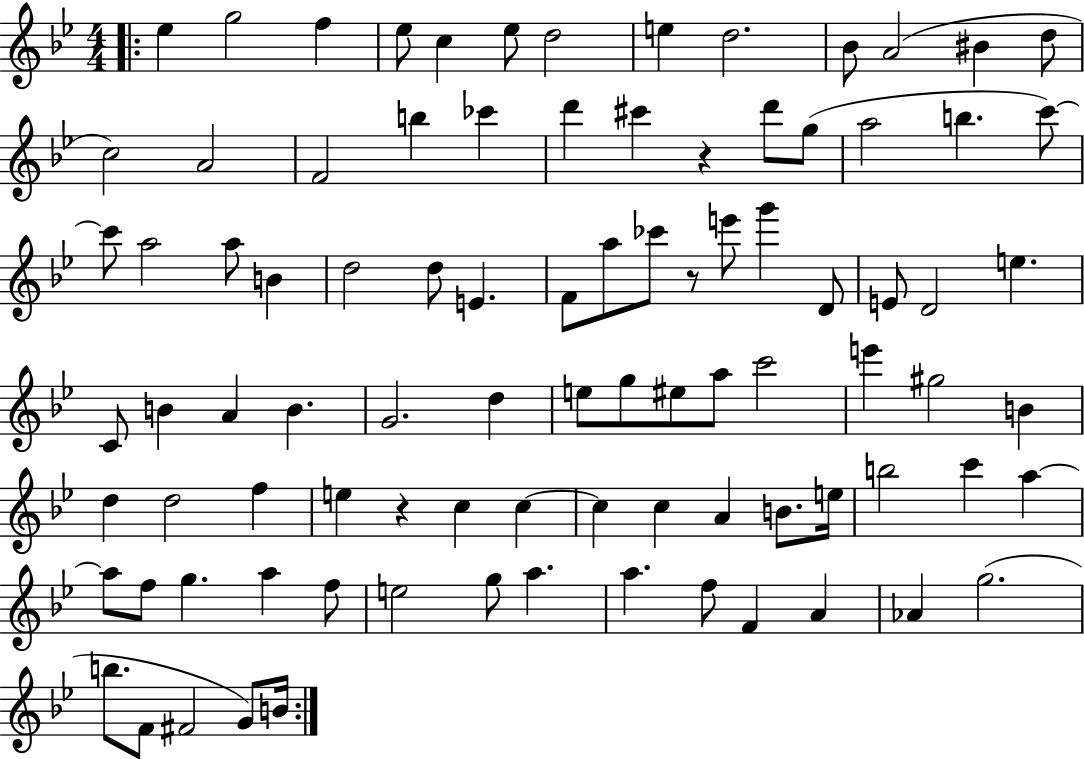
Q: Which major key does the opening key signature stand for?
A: Bb major